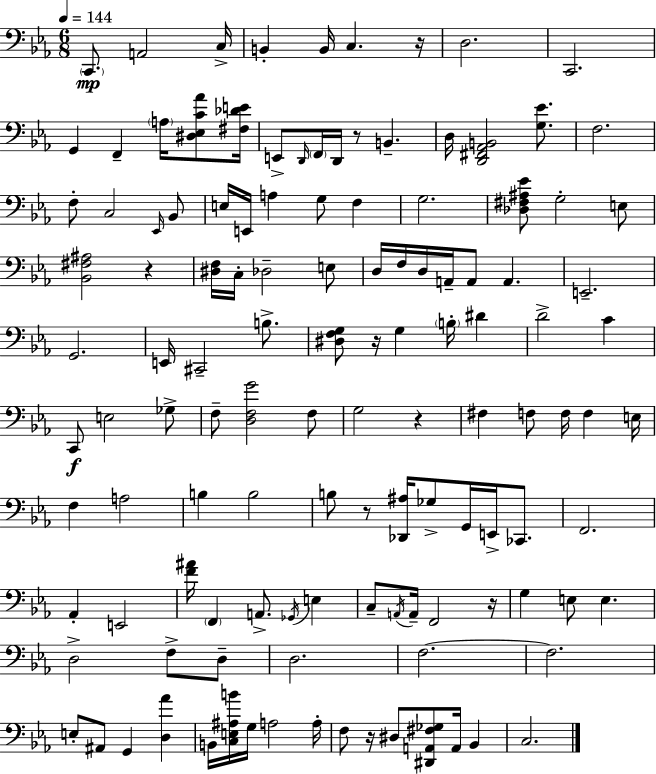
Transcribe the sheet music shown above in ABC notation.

X:1
T:
M:6/8
L:1/8
Q:1/4=144
K:Cm clef=bass
!mp!C,,3/2 =A,,4 !accent!C,/2 | .=B,,2 =B,,/2 C,3 z/2 | D,6 | C,,6 |
G,,2 !tenuto!F,,2 =A,/2 [^D,E,C_A] [^F,_D=E]/2 | !accent!=E,, {D,,/2} F,,/2 D,,/2 z !tenuto!=B,,3 | D,/2 [D,,^F,,A,,=B,,]4 [G,E]3/2 | F,6 |
.F, C,4 {E,,/2} B,, | =E,/2 =E,,/2 =A,2 G, F,2 | G,6 | [_D,^F,^A,E] .G,4 =E, |
[B,,^F,^A,]4 z2 | [^D,F,]/2 .C,/2 !tenuto!_D,4 =E, | D,/2 F,/2 D,/2 !tenuto!=A,,/2 =A,, =A,,3 | !tenuto!=E,,6 |
G,,6 | =E,,/2 !tenuto!^C,,4 !accent!=B,3/2 | [^D,F,G,] z/2 G,2 .=B,/2 ^D2 | !accent!D4 C2 |
!f!C,, =E,4 !accent!_G, | !tenuto!F, [D,F,G]4 F, | G,4 z2 | ^F,2 =F, =F,/2 =F,2 =E,/2 |
F,2 =A,4 | =B,2 =B,4 | =B, z [_D,,^A,]/2 !accent!_G, =G,,/2 !accent!=E,,/2 _C,,3/2 | F,,6 |
.A,,2 =E,,4 | [F^A]/2 F,,2 !accent!=A,,3/2 {/_G,,/2} =E,2 | !tenuto!C, {/=A,,/2} !tenuto!=A,,/2 F,,4 z/2 | G,2 =E, =E,3 |
!accent!D,4 !accent!F, !tenuto!D, | D,6 | F,6- | F,6 |
.=E, ^A,, G,,2 [D,_A]2 | =B,,/2 [C,=E,^A,=B]/2 G,/2 =A,4 .=A,/2 | F, z/2 ^D, [^D,,=A,,^F,_G,] =A,,/2 B,,2 | C,6 |]